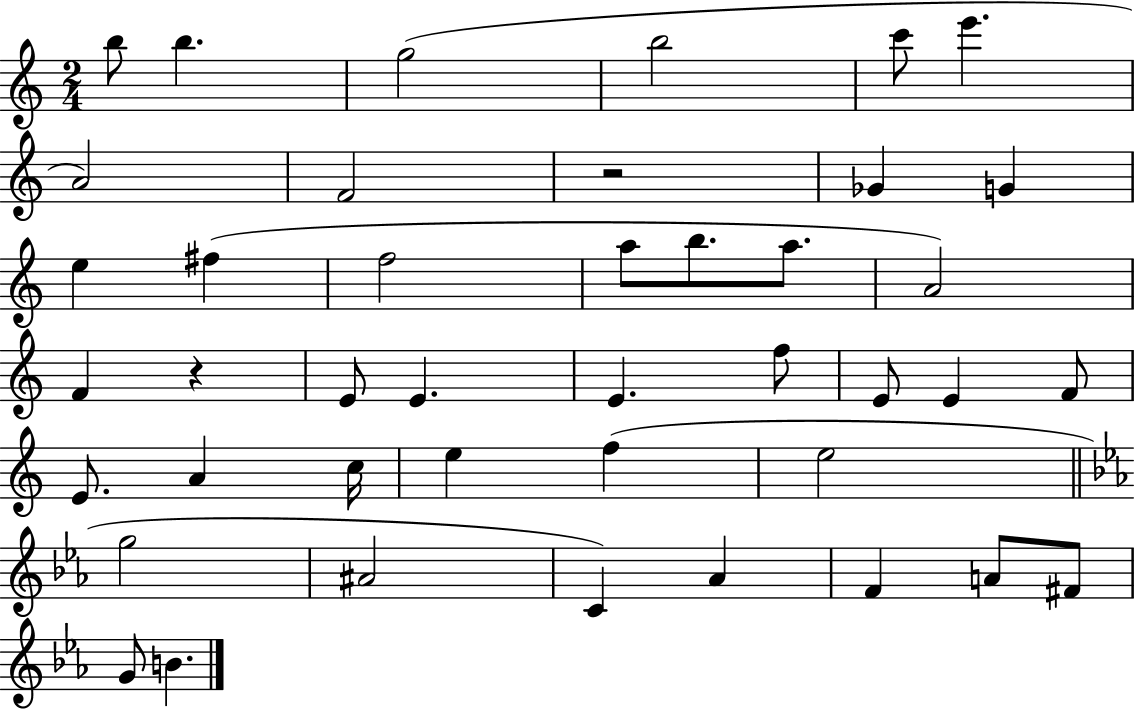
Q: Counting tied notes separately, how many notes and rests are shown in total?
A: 42